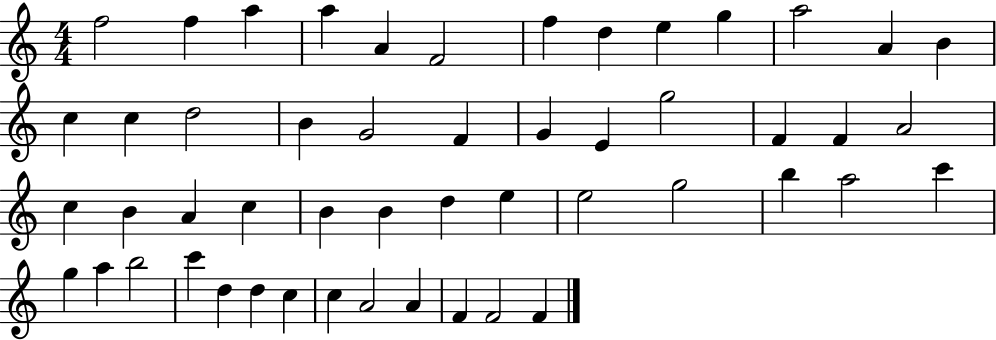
{
  \clef treble
  \numericTimeSignature
  \time 4/4
  \key c \major
  f''2 f''4 a''4 | a''4 a'4 f'2 | f''4 d''4 e''4 g''4 | a''2 a'4 b'4 | \break c''4 c''4 d''2 | b'4 g'2 f'4 | g'4 e'4 g''2 | f'4 f'4 a'2 | \break c''4 b'4 a'4 c''4 | b'4 b'4 d''4 e''4 | e''2 g''2 | b''4 a''2 c'''4 | \break g''4 a''4 b''2 | c'''4 d''4 d''4 c''4 | c''4 a'2 a'4 | f'4 f'2 f'4 | \break \bar "|."
}